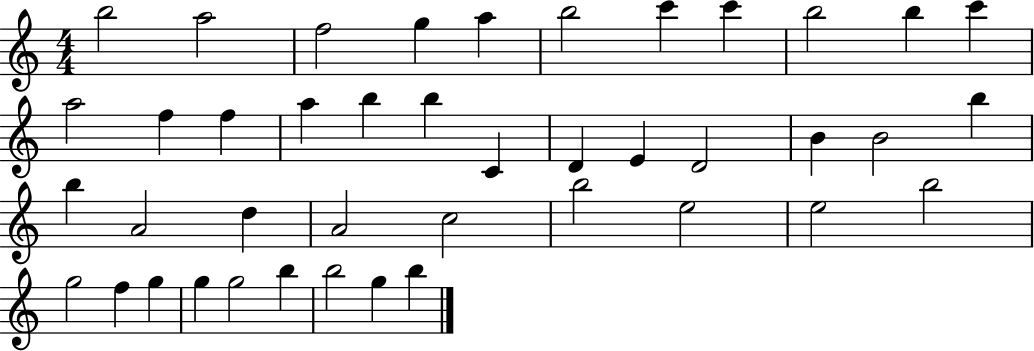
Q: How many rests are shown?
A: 0